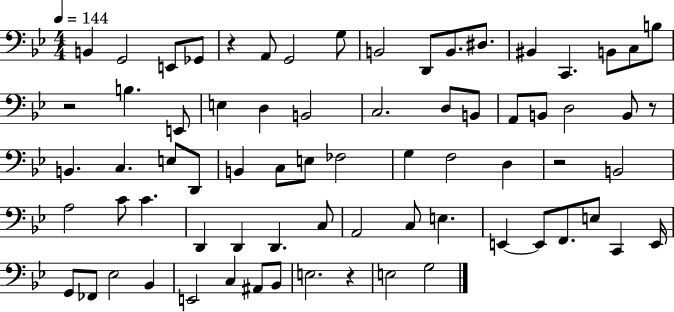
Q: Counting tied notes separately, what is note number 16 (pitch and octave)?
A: B3